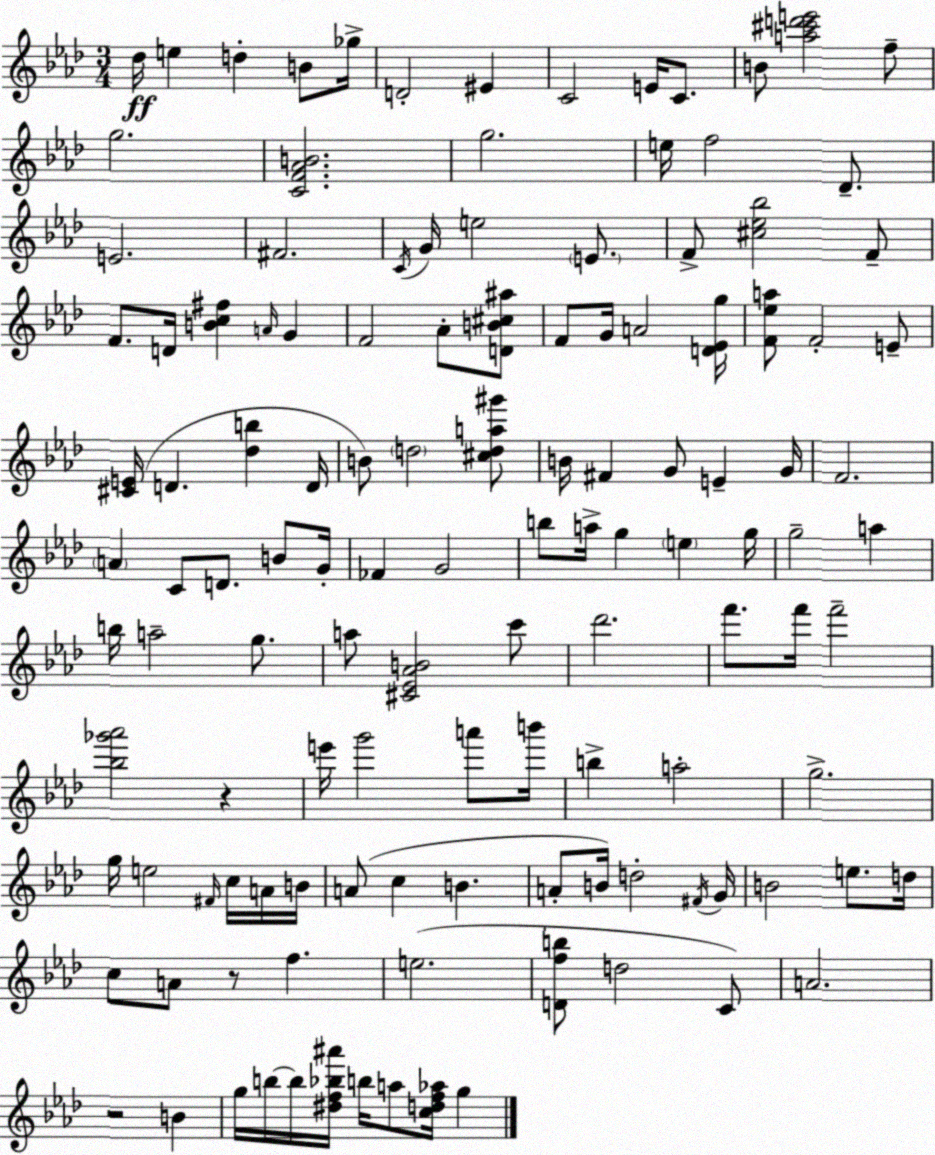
X:1
T:
M:3/4
L:1/8
K:Fm
!ff!d/2 =e2 .=d2 =B !accent!_g/2 | .=D4 ^E2 | C4 =E/2 C3/2 | =B [=a^c'=d'=e']4 !tenuto!f |
g6 | [CFA=B]6 | g6 | =e/2 f4 !tenuto!D3/2 |
=E6 | ^F6 | {/C/2} G/2 =e4 =E3/2 | !accent!F [^ceb]4 !tenuto!F |
F3/2 =D/2 [=Bc^f]2 {=A/2} G2 | F4 .A [=D=B^c^a] | F G/2 =A4 [=DEg]/2 | [Fe=a] .F4 !tenuto!=E |
([^C=E]/2 =D3 [_d=b]2 =D/2 | =B) =d4 [^c=d=a^g'] | =B/2 ^F2 G !tenuto!=E2 G/2 | F6 |
=A2 C =D3/2 =B .G/2 | _F2 G4 | =b !accent!=a/2 g2 =e2 g/2 | !tenuto!g4 =a2 |
=b/2 !tenuto!=a4 g3/2 | =a [^CE_A=B]4 =c' | d'6 | f'3/2 f'/2 !tenuto!f'4 |
[b_g'a']4 z2 | =e'/2 g'4 =a' =b'/2 | !accent!=b2 .=a4 | !accent!g6 |
g/2 =e4 {^F/2} c/2 =A/2 =B/2 | (=A c2 =B3 | .=A =B/2) .=d4 {/^F/2} G/2 | =B4 =e3/2 =d/2 |
c =A z f3 | (=e6 | [=Df=b] =d4 C) | =A6 |
z4 =B2 | g/2 =b/2- =b/2 [^df_b^a']/2 =b/2 =a [c=df_a]/2 g2 |]